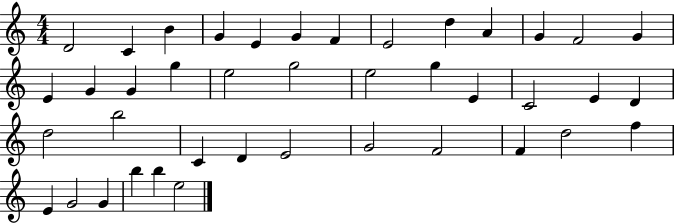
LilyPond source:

{
  \clef treble
  \numericTimeSignature
  \time 4/4
  \key c \major
  d'2 c'4 b'4 | g'4 e'4 g'4 f'4 | e'2 d''4 a'4 | g'4 f'2 g'4 | \break e'4 g'4 g'4 g''4 | e''2 g''2 | e''2 g''4 e'4 | c'2 e'4 d'4 | \break d''2 b''2 | c'4 d'4 e'2 | g'2 f'2 | f'4 d''2 f''4 | \break e'4 g'2 g'4 | b''4 b''4 e''2 | \bar "|."
}